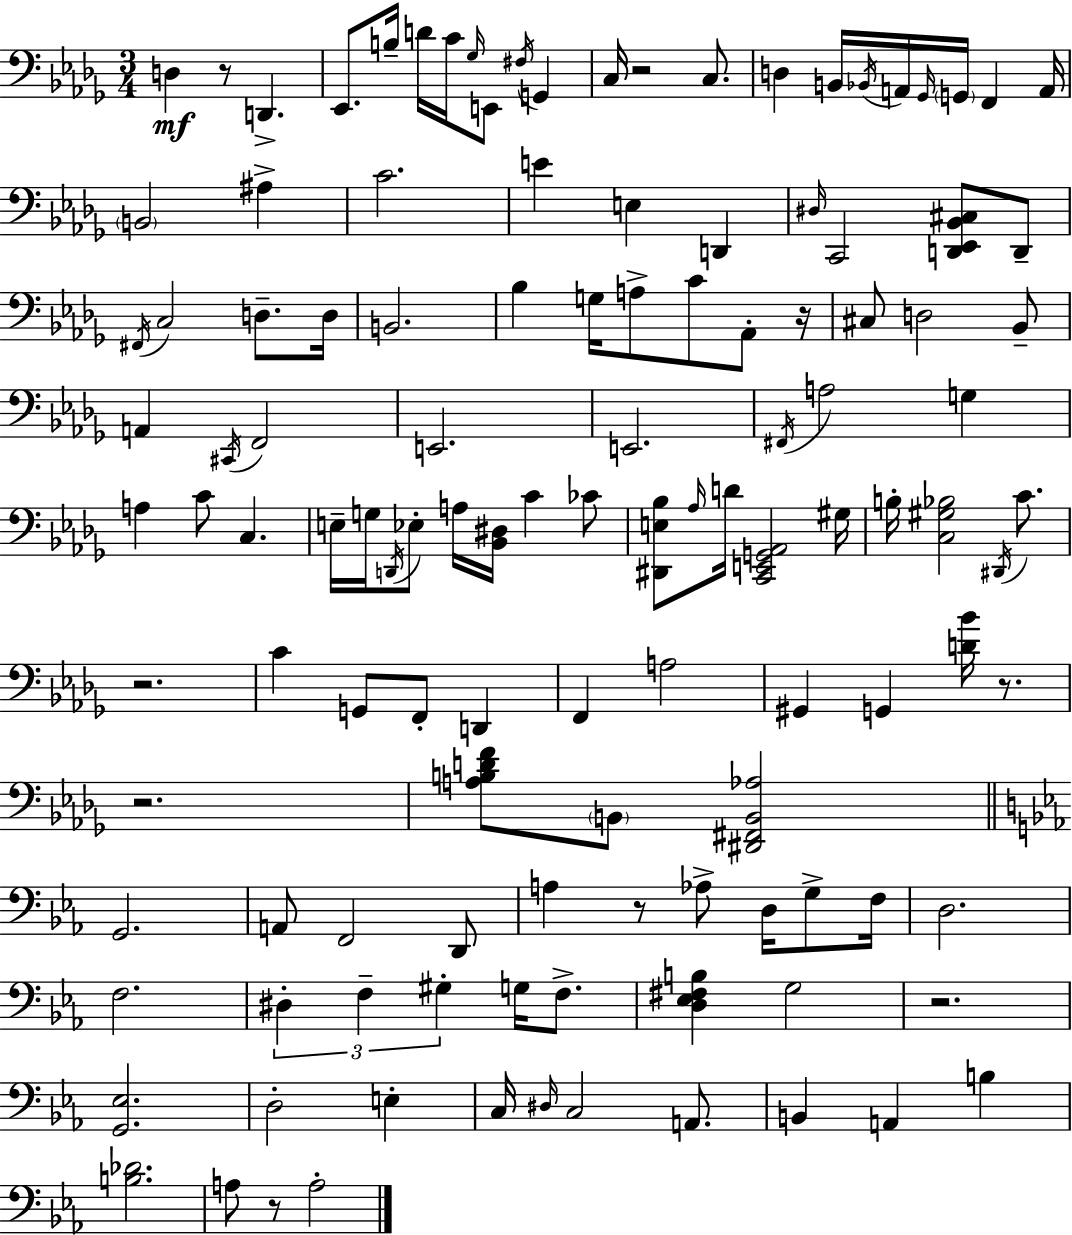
D3/q R/e D2/q. Eb2/e. B3/s D4/s C4/s {Gb3/s} E2/e {F#3/s} G2/q C3/s R/h C3/e. D3/q B2/s {Bb2/s} A2/s {Gb2/s} G2/s F2/q A2/s B2/h A#3/q C4/h. E4/q E3/q D2/q {D#3/s} C2/h [D2,Eb2,Bb2,C#3]/e D2/e {F#2/s} C3/h D3/e. D3/s B2/h. Bb3/q G3/s A3/e C4/e Ab2/e R/s C#3/e D3/h Bb2/e A2/q {C#2/s} F2/h E2/h. E2/h. {F#2/s} A3/h G3/q A3/q C4/e C3/q. E3/s G3/s {D2/s} Eb3/e A3/s [Bb2,D#3]/s C4/q Cb4/e [D#2,E3,Bb3]/e {Ab3/s} D4/s [C2,E2,G2,Ab2]/h G#3/s B3/s [C3,G#3,Bb3]/h {D#2/s} C4/e. R/h. C4/q G2/e F2/e D2/q F2/q A3/h G#2/q G2/q [D4,Bb4]/s R/e. R/h. [A3,B3,D4,F4]/e B2/e [D#2,F#2,B2,Ab3]/h G2/h. A2/e F2/h D2/e A3/q R/e Ab3/e D3/s G3/e F3/s D3/h. F3/h. 3(D#3/q F3/q G#3/q) G3/s F3/e. [D3,Eb3,F#3,B3]/q G3/h R/h. [G2,Eb3]/h. D3/h E3/q C3/s {D#3/s} C3/h A2/e. B2/q A2/q B3/q [B3,Db4]/h. A3/e R/e A3/h